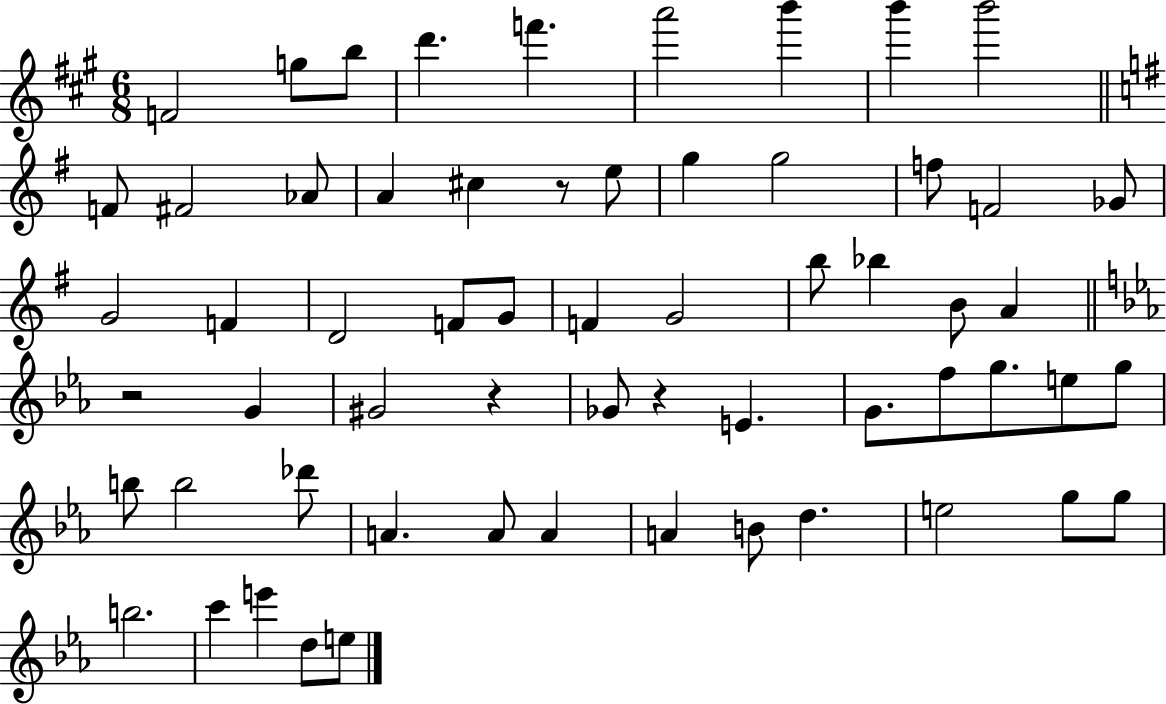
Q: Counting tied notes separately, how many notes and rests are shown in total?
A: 61